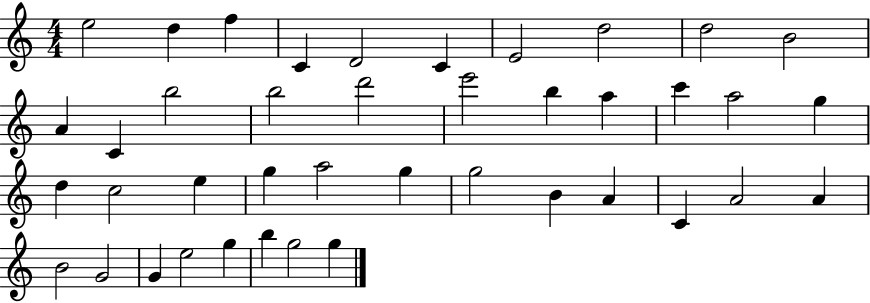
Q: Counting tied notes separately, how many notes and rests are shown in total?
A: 41